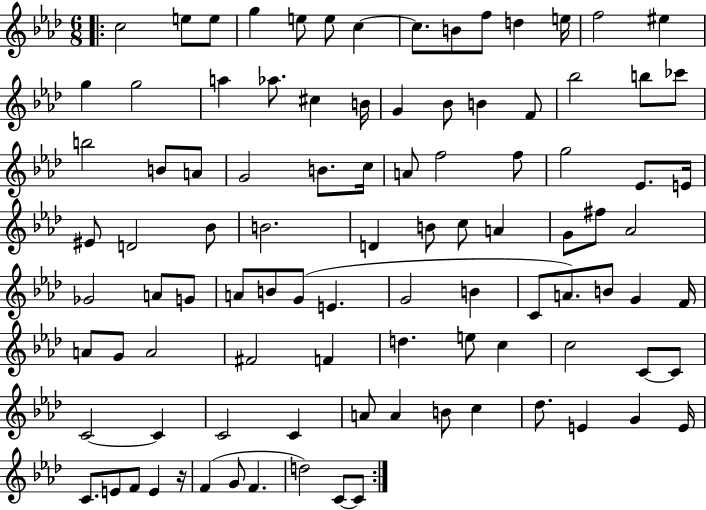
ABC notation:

X:1
T:
M:6/8
L:1/8
K:Ab
|: c4 =e =e | g2 =e =e c2- | c3/2 =B f =d2 =e/2 | f4 ^e2 |
g2 g4 | =a2 _a3/2 ^c2 =B/2 | G2 B =B2 F | b4 =b _c' |
=b4 =B =A | G4 =B3/2 c/2 | =A f4 f | g4 E3/2 =E/2 |
^E =D4 B | =B6 | =D2 =B c =A2 | G ^f A4 |
_G4 =A =G | =A =B (G =E3 | G4 =B2 | C =A3/2) =B G2 F/2 |
=A G =A4 | ^F4 =F2 | =d3 =e c2 | c4 C- C |
C4- C2 | C4 C2 | =A =A2 =B c2 | d3/2 =E2 G2 =E/2 |
C3/2 =E F =E2 z/2 | (F2 G F3 | =d4) C- C :|